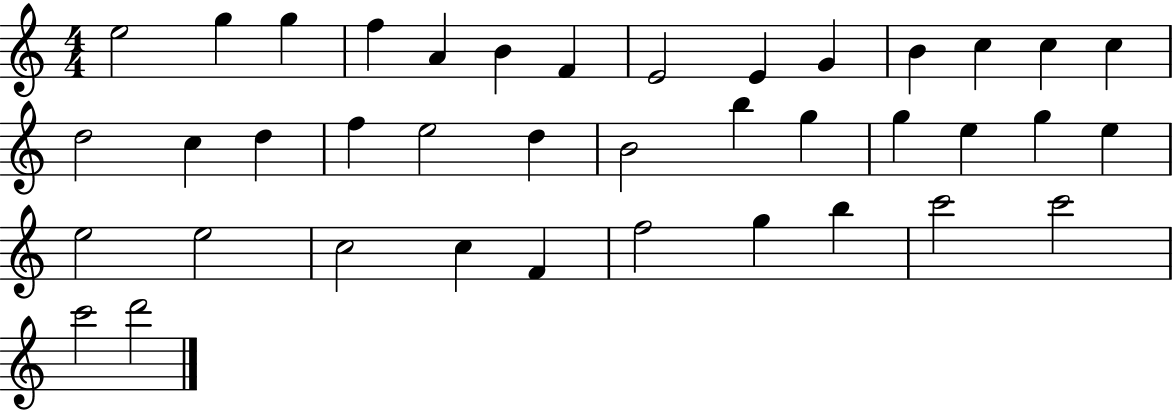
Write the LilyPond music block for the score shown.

{
  \clef treble
  \numericTimeSignature
  \time 4/4
  \key c \major
  e''2 g''4 g''4 | f''4 a'4 b'4 f'4 | e'2 e'4 g'4 | b'4 c''4 c''4 c''4 | \break d''2 c''4 d''4 | f''4 e''2 d''4 | b'2 b''4 g''4 | g''4 e''4 g''4 e''4 | \break e''2 e''2 | c''2 c''4 f'4 | f''2 g''4 b''4 | c'''2 c'''2 | \break c'''2 d'''2 | \bar "|."
}